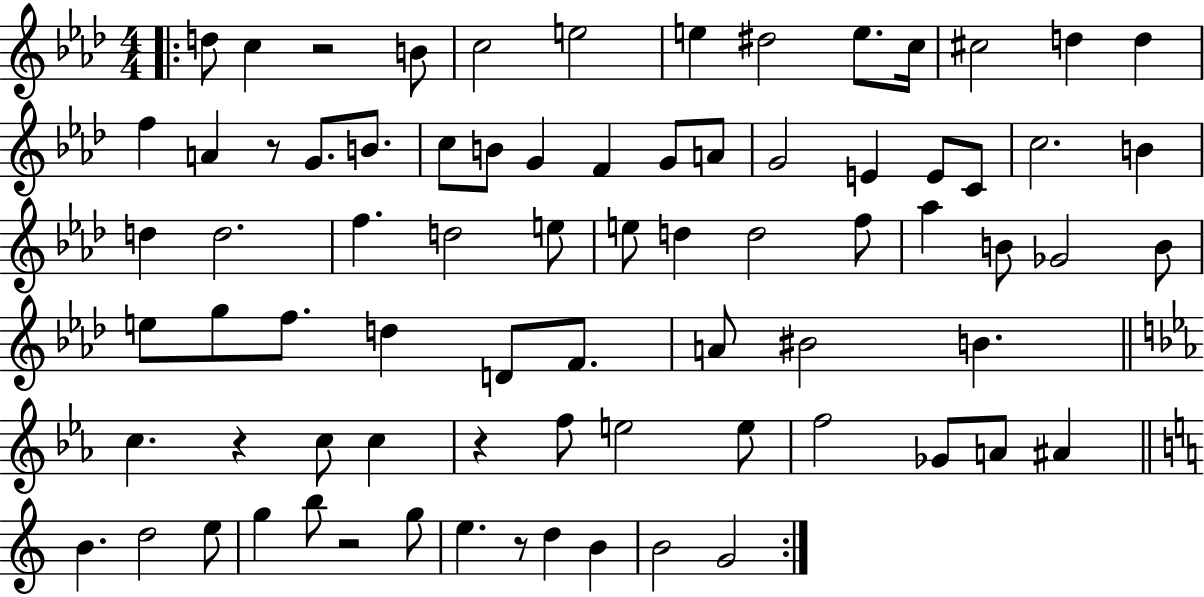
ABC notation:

X:1
T:
M:4/4
L:1/8
K:Ab
|: =d c2 z4 =B | c4 =e4 | =e2 ^d4 =e3/2 c/2 | ^c4 =d2 =d2 |
f2 =A2 z G3/2 =B3/2 | c =B G2 F2 G =A | G4 =E2 =E C | c6 =B2 |
=d2 =d6 | f3 =d4 =e | =e =d2 =d4 f | a2 =B _G4 =B |
=e g f3/2 =d2 =D F3/2 | =A ^B4 =B3 ||
K:Eb
c3 z2 c c2 | z2 f =e4 =e | f4 _G =A ^A2 ||
K:Am
B3 d4 e | g2 b z4 g | e3 z d2 B2 | B4 G4 :|